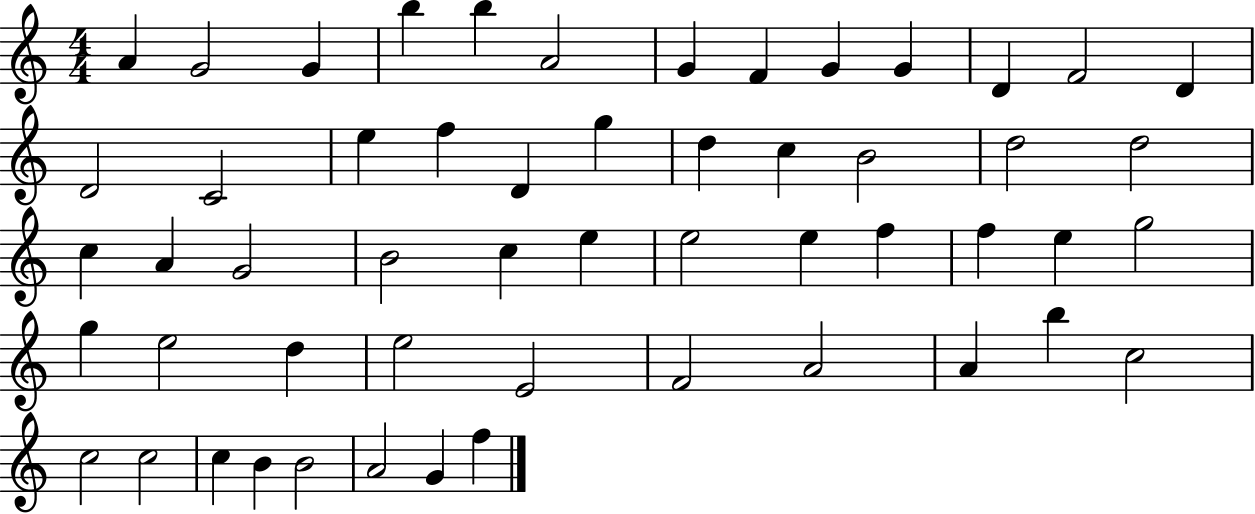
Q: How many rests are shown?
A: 0